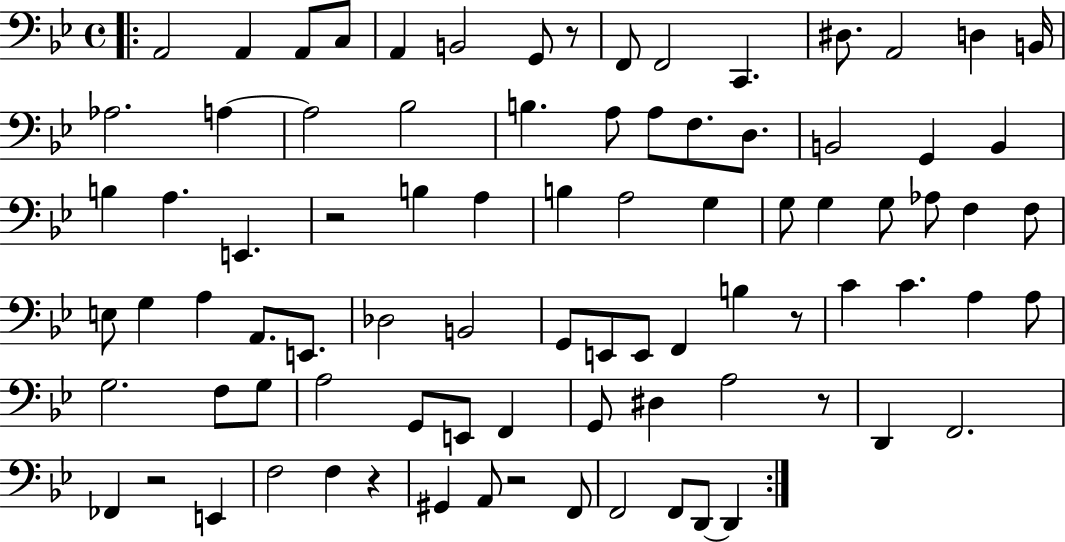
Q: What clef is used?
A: bass